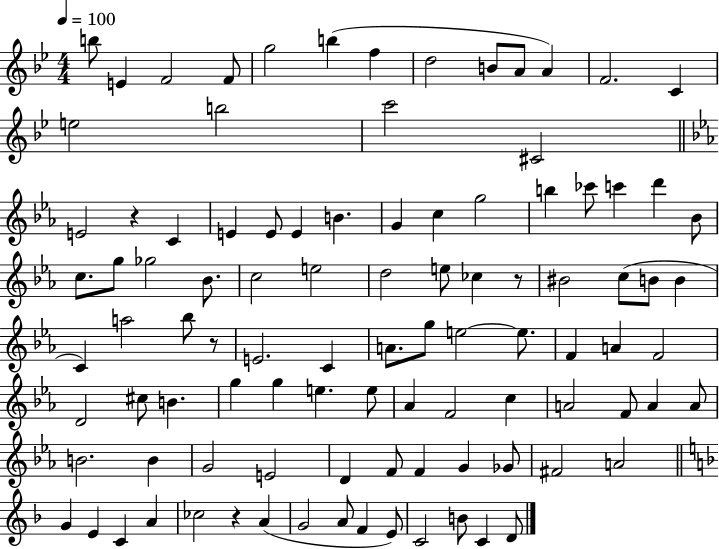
{
  \clef treble
  \numericTimeSignature
  \time 4/4
  \key bes \major
  \tempo 4 = 100
  b''8 e'4 f'2 f'8 | g''2 b''4( f''4 | d''2 b'8 a'8 a'4) | f'2. c'4 | \break e''2 b''2 | c'''2 cis'2 | \bar "||" \break \key ees \major e'2 r4 c'4 | e'4 e'8 e'4 b'4. | g'4 c''4 g''2 | b''4 ces'''8 c'''4 d'''4 bes'8 | \break c''8. g''8 ges''2 bes'8. | c''2 e''2 | d''2 e''8 ces''4 r8 | bis'2 c''8( b'8 b'4 | \break c'4) a''2 bes''8 r8 | e'2. c'4 | a'8. g''8 e''2~ e''8. | f'4 a'4 f'2 | \break d'2 cis''8 b'4. | g''4 g''4 e''4. e''8 | aes'4 f'2 c''4 | a'2 f'8 a'4 a'8 | \break b'2. b'4 | g'2 e'2 | d'4 f'8 f'4 g'4 ges'8 | fis'2 a'2 | \break \bar "||" \break \key d \minor g'4 e'4 c'4 a'4 | ces''2 r4 a'4( | g'2 a'8 f'4 e'8) | c'2 b'8 c'4 d'8 | \break \bar "|."
}